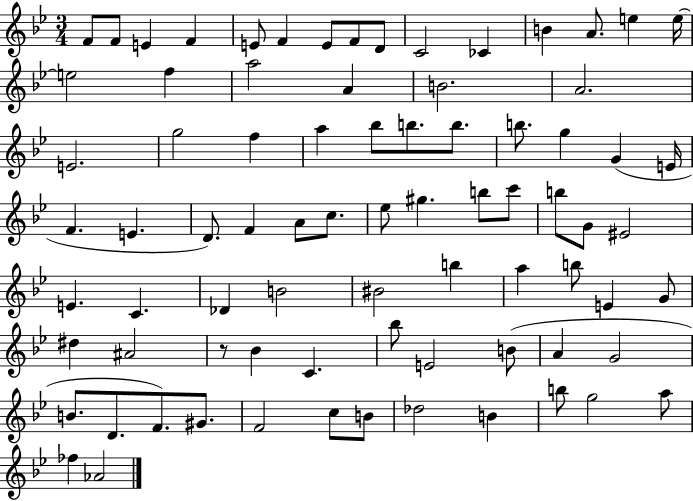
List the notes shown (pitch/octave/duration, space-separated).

F4/e F4/e E4/q F4/q E4/e F4/q E4/e F4/e D4/e C4/h Cb4/q B4/q A4/e. E5/q E5/s E5/h F5/q A5/h A4/q B4/h. A4/h. E4/h. G5/h F5/q A5/q Bb5/e B5/e. B5/e. B5/e. G5/q G4/q E4/s F4/q. E4/q. D4/e. F4/q A4/e C5/e. Eb5/e G#5/q. B5/e C6/e B5/e G4/e E#4/h E4/q. C4/q. Db4/q B4/h B#4/h B5/q A5/q B5/e E4/q G4/e D#5/q A#4/h R/e Bb4/q C4/q. Bb5/e E4/h B4/e A4/q G4/h B4/e. D4/e. F4/e. G#4/e. F4/h C5/e B4/e Db5/h B4/q B5/e G5/h A5/e Fb5/q Ab4/h